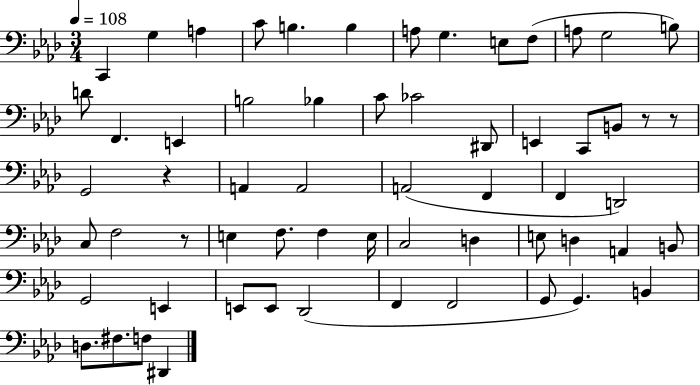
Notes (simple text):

C2/q G3/q A3/q C4/e B3/q. B3/q A3/e G3/q. E3/e F3/e A3/e G3/h B3/e D4/e F2/q. E2/q B3/h Bb3/q C4/e Cb4/h D#2/e E2/q C2/e B2/e R/e R/e G2/h R/q A2/q A2/h A2/h F2/q F2/q D2/h C3/e F3/h R/e E3/q F3/e. F3/q E3/s C3/h D3/q E3/e D3/q A2/q B2/e G2/h E2/q E2/e E2/e Db2/h F2/q F2/h G2/e G2/q. B2/q D3/e. F#3/e. F3/e D#2/q